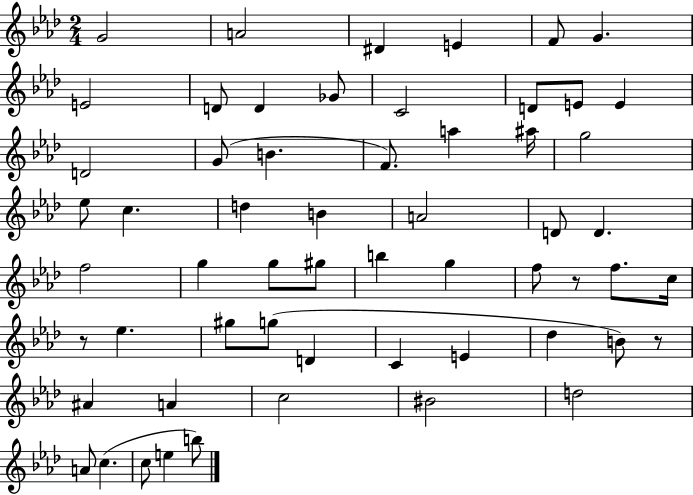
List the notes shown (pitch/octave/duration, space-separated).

G4/h A4/h D#4/q E4/q F4/e G4/q. E4/h D4/e D4/q Gb4/e C4/h D4/e E4/e E4/q D4/h G4/e B4/q. F4/e. A5/q A#5/s G5/h Eb5/e C5/q. D5/q B4/q A4/h D4/e D4/q. F5/h G5/q G5/e G#5/e B5/q G5/q F5/e R/e F5/e. C5/s R/e Eb5/q. G#5/e G5/e D4/q C4/q E4/q Db5/q B4/e R/e A#4/q A4/q C5/h B#4/h D5/h A4/e C5/q. C5/e E5/q B5/e